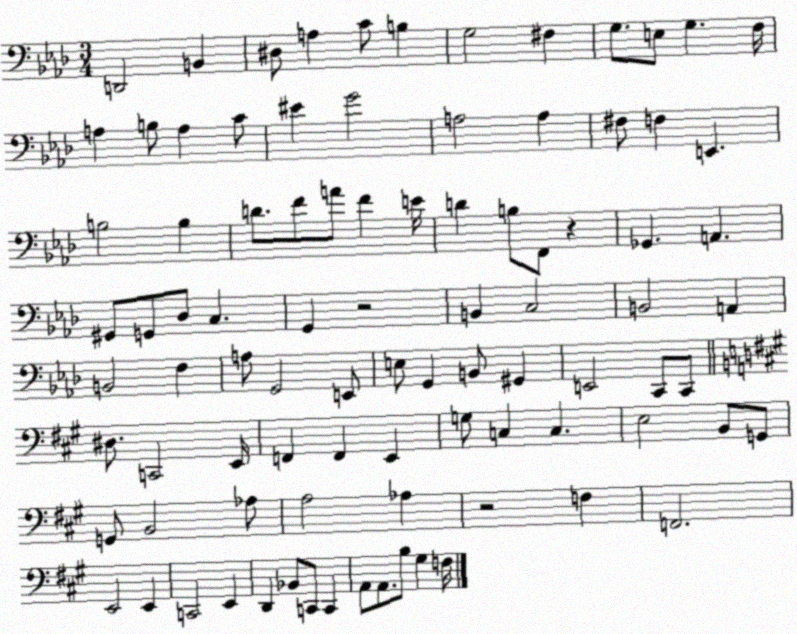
X:1
T:
M:3/4
L:1/8
K:Ab clef=bass
=D,,4 =B,,2 | ^D, =A,2 C =B,2 | G,4 ^F,2 | G,3/2 =E, G,3 F,/2 |
=A,2 =B, =A,2 C | ^E2 G4 | =A,4 =A,2 | ^F, =F,2 =E,,3 |
=B,4 =B,2 | =D3/2 F =A F2 =E/2 | =D2 =B, F,, z2 | _G,,3 =A,,3 |
^G,, =G,, D, C,3 | G,,2 z4 | =B,,2 C,4 | =B,,4 =A,,2 |
=B,,4 F,2 | =A, G,,4 =E,, | =E, G,,2 =B,, ^G,,2 | =E,,4 C,, C,, ||
K:A clef=bass
^D,3/2 =C,,4 E,,/2 | =F,,2 =F,,2 E,,2 | =G, =C,2 =C,3 | E,4 B,, =G,, |
=G,, B,,4 _A, | A,4 _A,2 | z4 =F,2 | =F,,6 |
E,,4 E,,2 | =C,,4 E,,2 | D,,2 _B,, =C,, =C,,2 | A,, A,,3/2 B, G,2 =F,/2 |]